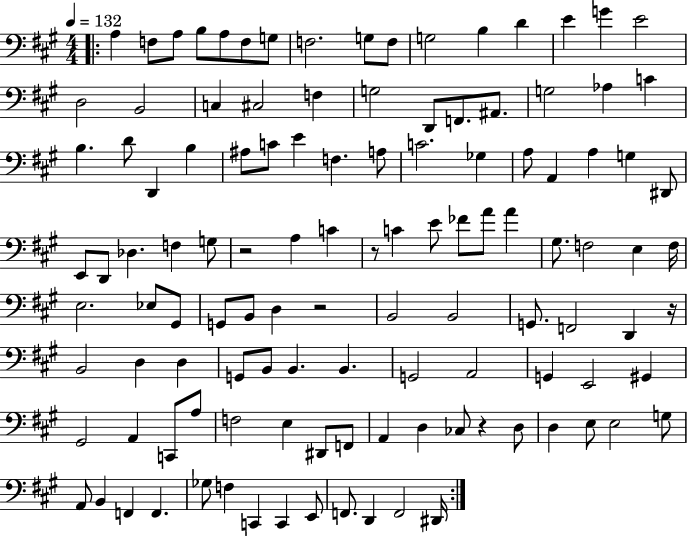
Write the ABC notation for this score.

X:1
T:
M:4/4
L:1/8
Q:1/4=132
K:A clef=bass
|: A,2 =F, A, B, A, =F, =G, | =F,6 =G, =F, | =G,4 B,2 D2 | E2 =G2 E4 |
D,4 B,,4 | =C,2 ^C,4 =F,2 | =G,4 D,, =F,,3/2 ^A,,3/2 | =G,4 _A,2 =C2 |
B,3 D D,,2 B,2 | ^A, =C E2 =F,3 =A, | =C6 _G,2 | A, A,,2 A,2 =G,2 ^D,, |
E,, D,, _D,3 =F,2 =G, | z4 A,2 =C2 | z =C2 E _F A A2 | G,3/2 =F,4 E,2 =F,/2 |
E,6 _E, G,, | =G,, B,, D,2 z4 | B,,4 B,,4 | =G,,3/2 =F,,4 D,,2 z/2 |
B,,4 D,2 D,2 | =G,, B,, B,,3 B,,3 | =G,,4 A,,4 | =G,,2 E,,4 ^G,,2 |
G,,4 A,,2 =C,, A, | =F,4 E,2 ^D,, =F,, | A,,2 D,2 _C, z2 D, | D,2 E, E,4 =G, |
A,, B,,2 =F,,2 =F,,3 | _G, =F,2 =C,,2 =C,,2 E,, | =F,,3/2 D,,2 =F,,4 ^D,,/2 :|